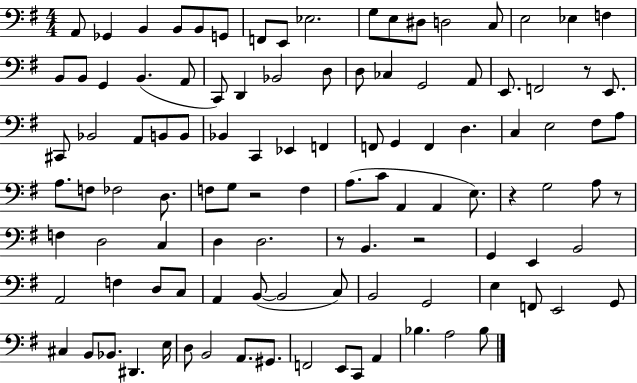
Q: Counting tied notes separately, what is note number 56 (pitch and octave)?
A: G3